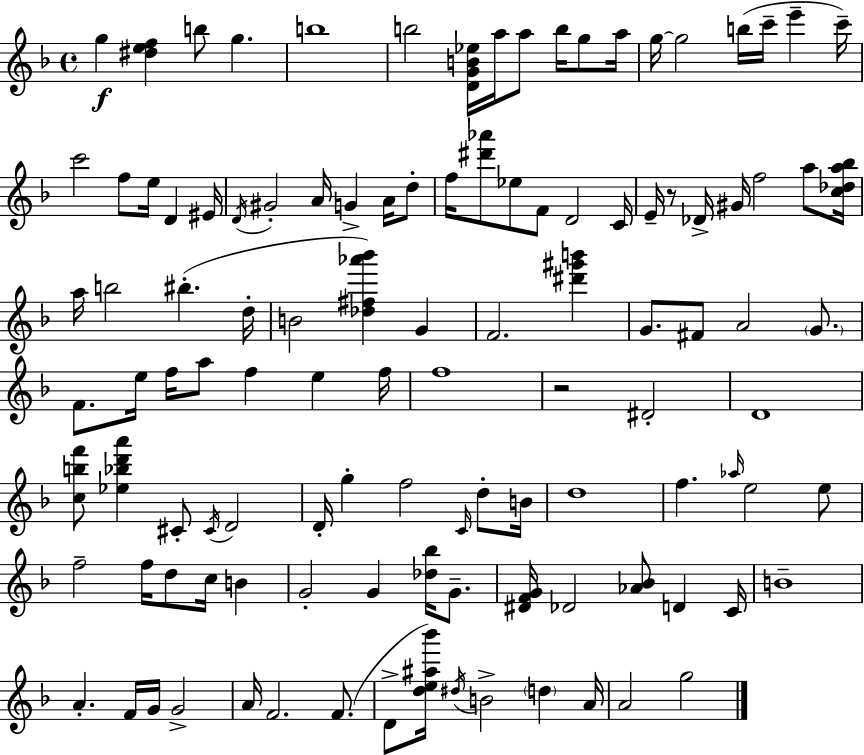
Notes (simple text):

G5/q [D#5,E5,F5]/q B5/e G5/q. B5/w B5/h [D4,G4,B4,Eb5]/s A5/s A5/e B5/s G5/e A5/s G5/s G5/h B5/s C6/s E6/q C6/s C6/h F5/e E5/s D4/q E#4/s {D4/s} G#4/h A4/s G4/q A4/s D5/e F5/s [D#6,Ab6]/e Eb5/e F4/e D4/h C4/s E4/s R/e Db4/s G#4/s F5/h A5/e [C5,Db5,A5,Bb5]/s A5/s B5/h B#5/q. D5/s B4/h [Db5,F#5,Ab6,Bb6]/q G4/q F4/h. [D#6,G#6,B6]/q G4/e. F#4/e A4/h G4/e. F4/e. E5/s F5/s A5/e F5/q E5/q F5/s F5/w R/h D#4/h D4/w [C5,B5,F6]/e [Eb5,Bb5,D6,A6]/q C#4/e {C#4/s} D4/h D4/s G5/q F5/h {C4/s} D5/e B4/s D5/w F5/q. {Ab5/s} E5/h E5/e F5/h F5/s D5/e C5/s B4/q G4/h G4/q [Db5,Bb5]/s G4/e. [D#4,F4,G4]/s Db4/h [Ab4,Bb4]/e D4/q C4/s B4/w A4/q. F4/s G4/s G4/h A4/s F4/h. F4/e. D4/e [D5,E5,A#5,Bb6]/s {D#5/s} B4/h D5/q A4/s A4/h G5/h